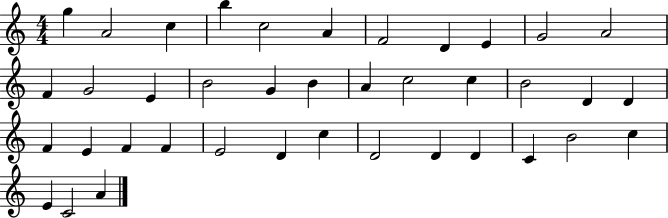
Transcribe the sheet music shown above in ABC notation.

X:1
T:
M:4/4
L:1/8
K:C
g2 A4 c2 | b2 c4 A2 | F4 D2 E2 | G4 A4 |
F2 G4 E2 | B4 G2 B2 | A2 c4 c2 | B4 D2 D2 |
F2 E2 F2 F2 | E4 D2 c2 | D4 D2 D2 | C2 B4 c2 |
E2 C4 A2 |]